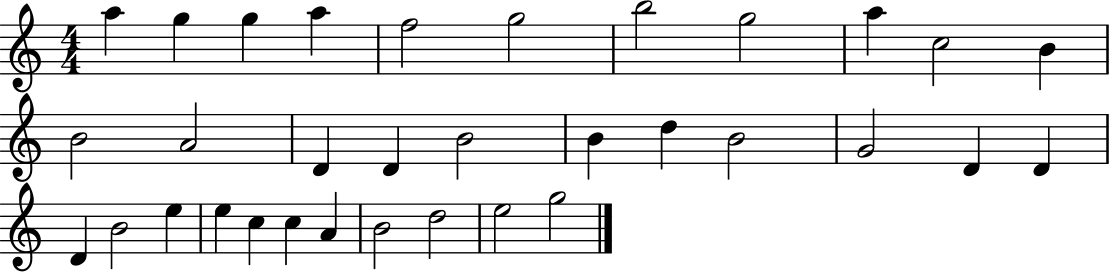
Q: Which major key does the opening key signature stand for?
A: C major